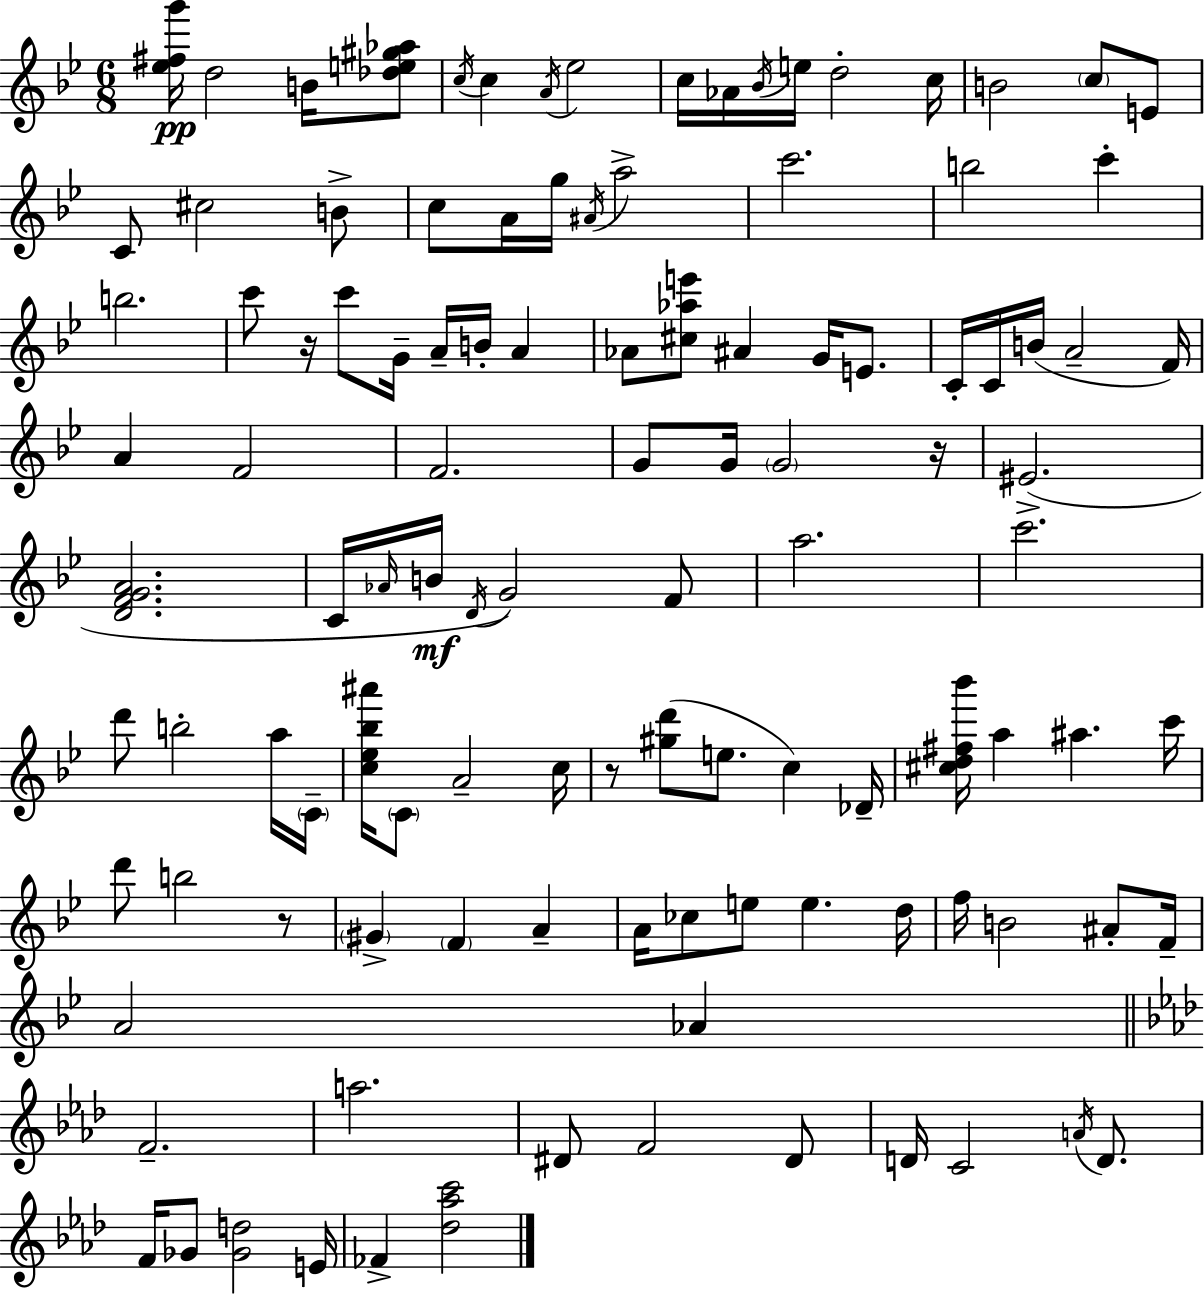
{
  \clef treble
  \numericTimeSignature
  \time 6/8
  \key bes \major
  <ees'' fis'' g'''>16\pp d''2 b'16 <des'' e'' gis'' aes''>8 | \acciaccatura { c''16 } c''4 \acciaccatura { a'16 } ees''2 | c''16 aes'16 \acciaccatura { bes'16 } e''16 d''2-. c''16 | b'2 \parenthesize c''8 e'8 | \break c'8 cis''2 b'8-> | c''8 a'16 g''16 \acciaccatura { ais'16 } a''2-> | c'''2. | b''2 c'''4-. | \break b''2. | c'''8 r16 c'''8 g'16-- a'16-- b'16-. a'4 | aes'8 <cis'' aes'' e'''>8 ais'4 g'16 e'8. | c'16-. c'16 b'16( a'2-- f'16) | \break a'4 f'2 | f'2. | g'8 g'16 \parenthesize g'2 r16 | eis'2.->( | \break <d' f' g' a'>2. | c'16 \grace { aes'16 }\mf b'16 \acciaccatura { d'16 }) g'2 f'8 | a''2. | c'''2. | \break d'''8 b''2-. a''16 \parenthesize c'16-- | <c'' ees'' bes'' ais'''>16 \parenthesize c'8 a'2-- c''16 | r8 <gis'' d'''>8( e''8. c''4) des'16-- | <cis'' d'' fis'' bes'''>16 a''4 ais''4. c'''16 | \break d'''8 b''2 r8 | \parenthesize gis'4-> \parenthesize f'4 a'4-- | a'16 ces''8 e''8 e''4. d''16 | f''16 b'2 ais'8-. f'16-- | \break a'2 aes'4 | \bar "||" \break \key f \minor f'2.-- | a''2. | dis'8 f'2 dis'8 | d'16 c'2 \acciaccatura { a'16 } d'8. | \break f'16 ges'8 <ges' d''>2 e'16 | fes'4-> <des'' aes'' c'''>2 | \bar "|."
}